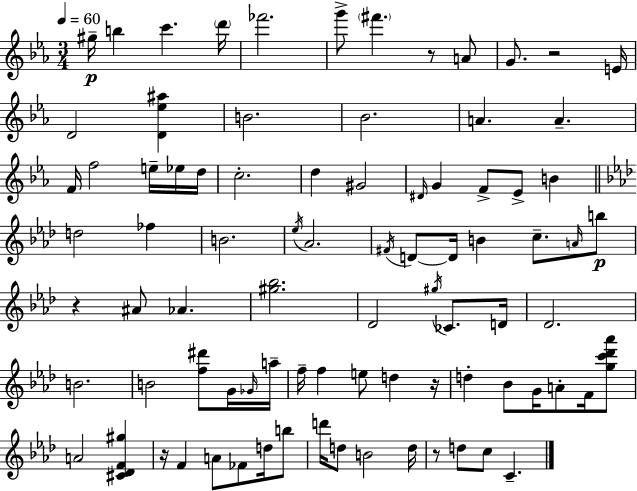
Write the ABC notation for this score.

X:1
T:
M:3/4
L:1/8
Q:1/4=60
K:Cm
!p!!tenuto!^g/2 =b2 c'3 d'/2 | _f'6 | !accent!g' ^f'3 z =A | G3/2 z4 =E/2 |
D4 [De^a]2 | =B6 | B6 | =A3 !tenuto!=A3 |
F/2 f4 !tenuto!=e/2 _e/2 d/2 | .c6 | d2 ^G4 | {^D/2} G2 !accent!F !accent!E =B2 ||
K:Fm
=d4 _f2 | =B6 | {/e/2} A6 | {/^F/2} =D- =D/2 =B2 !tenuto!c3/2 {=A/2} !p!=b |
z2 ^A _A3 | [^gb]6 | D4 {/^g/2} _C3/2 =D/2 | D6 |
=B6 | =B4 [f^d'] G/2 {_G/2} !tenuto!=a/2 | !tenuto!f/2 f2 =e =d2 z/2 | .=d2 B G/2 .=A F/2 [gc'_d'_a'] |
=A4 [^CDF^g]2 | z/2 F2 =A _F =d/2 =b | =d'/2 =d =B4 =d/2 | z =d c !tenuto!C3 |]